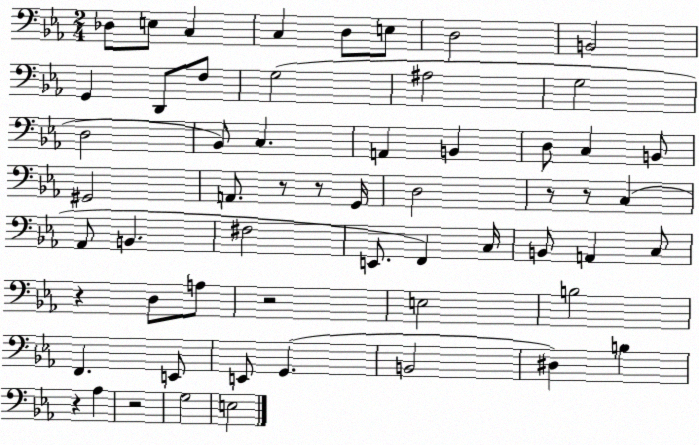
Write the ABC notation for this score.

X:1
T:
M:2/4
L:1/8
K:Eb clef=bass
_D, =E, C,2 | C,2 D, =E, | D,4 | =B,,4 |
G,,2 D,, F, | (G,4 | ^A,4 | G,4 |
D,4 | B,,) C,3 | =A,,2 =B,,2 | D, C,2 =B,, |
^G,,4 | =A,,3/2 z z G,,/2 | D,4 | z z (C,2 |
A,, =B,,3 | ^F,4 | =E,,3/2 F,,2) C,/2 | =B,, =A,,2 C, |
z2 D, =A, | z4 | =E,4 | =B,4 |
F,,3 =E,, | =E,, (G,,3 | =B,,4 | ^D,2) =B,2 |
z2 A,2 | z4 | G,4 | =E,4 |]